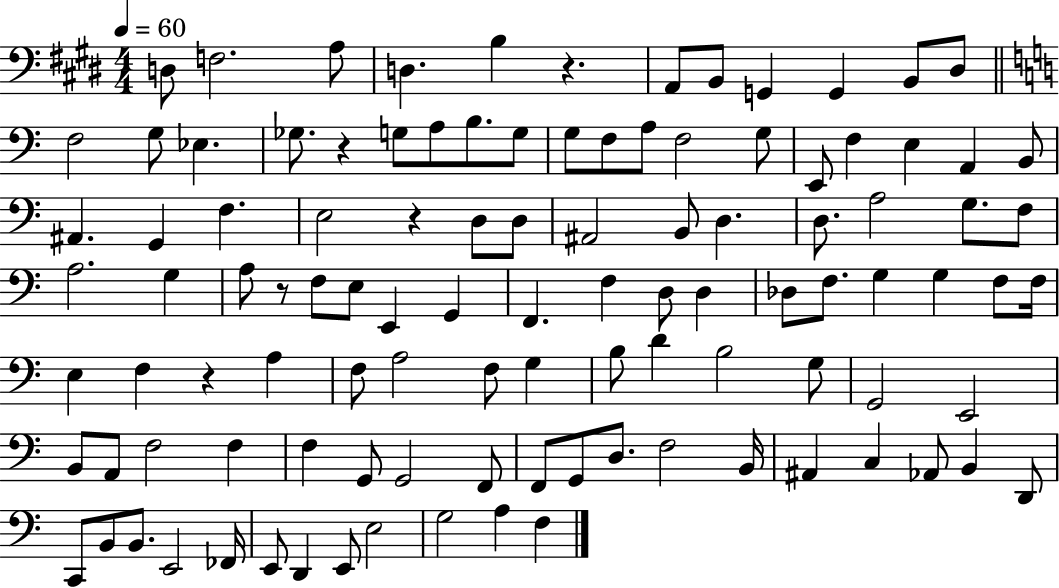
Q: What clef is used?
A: bass